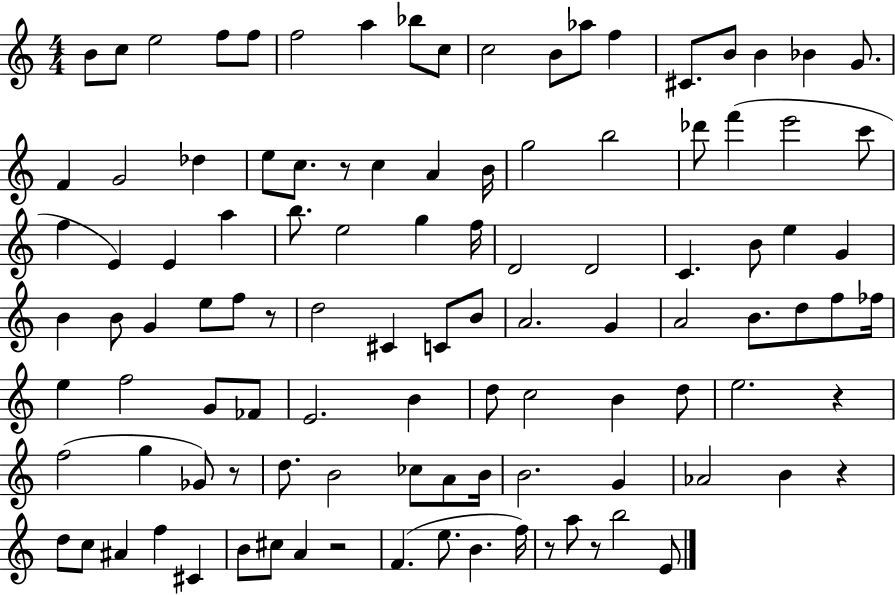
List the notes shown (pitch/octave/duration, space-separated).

B4/e C5/e E5/h F5/e F5/e F5/h A5/q Bb5/e C5/e C5/h B4/e Ab5/e F5/q C#4/e. B4/e B4/q Bb4/q G4/e. F4/q G4/h Db5/q E5/e C5/e. R/e C5/q A4/q B4/s G5/h B5/h Db6/e F6/q E6/h C6/e F5/q E4/q E4/q A5/q B5/e. E5/h G5/q F5/s D4/h D4/h C4/q. B4/e E5/q G4/q B4/q B4/e G4/q E5/e F5/e R/e D5/h C#4/q C4/e B4/e A4/h. G4/q A4/h B4/e. D5/e F5/e Fb5/s E5/q F5/h G4/e Fb4/e E4/h. B4/q D5/e C5/h B4/q D5/e E5/h. R/q F5/h G5/q Gb4/e R/e D5/e. B4/h Cb5/e A4/e B4/s B4/h. G4/q Ab4/h B4/q R/q D5/e C5/e A#4/q F5/q C#4/q B4/e C#5/e A4/q R/h F4/q. E5/e. B4/q. F5/s R/e A5/e R/e B5/h E4/e